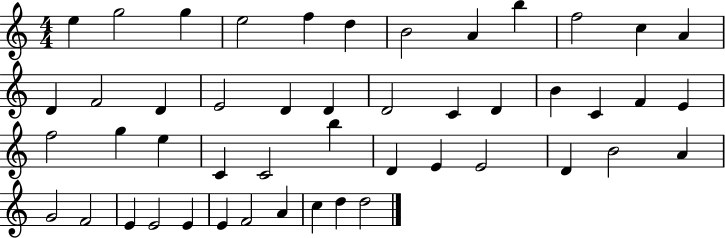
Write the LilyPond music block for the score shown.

{
  \clef treble
  \numericTimeSignature
  \time 4/4
  \key c \major
  e''4 g''2 g''4 | e''2 f''4 d''4 | b'2 a'4 b''4 | f''2 c''4 a'4 | \break d'4 f'2 d'4 | e'2 d'4 d'4 | d'2 c'4 d'4 | b'4 c'4 f'4 e'4 | \break f''2 g''4 e''4 | c'4 c'2 b''4 | d'4 e'4 e'2 | d'4 b'2 a'4 | \break g'2 f'2 | e'4 e'2 e'4 | e'4 f'2 a'4 | c''4 d''4 d''2 | \break \bar "|."
}